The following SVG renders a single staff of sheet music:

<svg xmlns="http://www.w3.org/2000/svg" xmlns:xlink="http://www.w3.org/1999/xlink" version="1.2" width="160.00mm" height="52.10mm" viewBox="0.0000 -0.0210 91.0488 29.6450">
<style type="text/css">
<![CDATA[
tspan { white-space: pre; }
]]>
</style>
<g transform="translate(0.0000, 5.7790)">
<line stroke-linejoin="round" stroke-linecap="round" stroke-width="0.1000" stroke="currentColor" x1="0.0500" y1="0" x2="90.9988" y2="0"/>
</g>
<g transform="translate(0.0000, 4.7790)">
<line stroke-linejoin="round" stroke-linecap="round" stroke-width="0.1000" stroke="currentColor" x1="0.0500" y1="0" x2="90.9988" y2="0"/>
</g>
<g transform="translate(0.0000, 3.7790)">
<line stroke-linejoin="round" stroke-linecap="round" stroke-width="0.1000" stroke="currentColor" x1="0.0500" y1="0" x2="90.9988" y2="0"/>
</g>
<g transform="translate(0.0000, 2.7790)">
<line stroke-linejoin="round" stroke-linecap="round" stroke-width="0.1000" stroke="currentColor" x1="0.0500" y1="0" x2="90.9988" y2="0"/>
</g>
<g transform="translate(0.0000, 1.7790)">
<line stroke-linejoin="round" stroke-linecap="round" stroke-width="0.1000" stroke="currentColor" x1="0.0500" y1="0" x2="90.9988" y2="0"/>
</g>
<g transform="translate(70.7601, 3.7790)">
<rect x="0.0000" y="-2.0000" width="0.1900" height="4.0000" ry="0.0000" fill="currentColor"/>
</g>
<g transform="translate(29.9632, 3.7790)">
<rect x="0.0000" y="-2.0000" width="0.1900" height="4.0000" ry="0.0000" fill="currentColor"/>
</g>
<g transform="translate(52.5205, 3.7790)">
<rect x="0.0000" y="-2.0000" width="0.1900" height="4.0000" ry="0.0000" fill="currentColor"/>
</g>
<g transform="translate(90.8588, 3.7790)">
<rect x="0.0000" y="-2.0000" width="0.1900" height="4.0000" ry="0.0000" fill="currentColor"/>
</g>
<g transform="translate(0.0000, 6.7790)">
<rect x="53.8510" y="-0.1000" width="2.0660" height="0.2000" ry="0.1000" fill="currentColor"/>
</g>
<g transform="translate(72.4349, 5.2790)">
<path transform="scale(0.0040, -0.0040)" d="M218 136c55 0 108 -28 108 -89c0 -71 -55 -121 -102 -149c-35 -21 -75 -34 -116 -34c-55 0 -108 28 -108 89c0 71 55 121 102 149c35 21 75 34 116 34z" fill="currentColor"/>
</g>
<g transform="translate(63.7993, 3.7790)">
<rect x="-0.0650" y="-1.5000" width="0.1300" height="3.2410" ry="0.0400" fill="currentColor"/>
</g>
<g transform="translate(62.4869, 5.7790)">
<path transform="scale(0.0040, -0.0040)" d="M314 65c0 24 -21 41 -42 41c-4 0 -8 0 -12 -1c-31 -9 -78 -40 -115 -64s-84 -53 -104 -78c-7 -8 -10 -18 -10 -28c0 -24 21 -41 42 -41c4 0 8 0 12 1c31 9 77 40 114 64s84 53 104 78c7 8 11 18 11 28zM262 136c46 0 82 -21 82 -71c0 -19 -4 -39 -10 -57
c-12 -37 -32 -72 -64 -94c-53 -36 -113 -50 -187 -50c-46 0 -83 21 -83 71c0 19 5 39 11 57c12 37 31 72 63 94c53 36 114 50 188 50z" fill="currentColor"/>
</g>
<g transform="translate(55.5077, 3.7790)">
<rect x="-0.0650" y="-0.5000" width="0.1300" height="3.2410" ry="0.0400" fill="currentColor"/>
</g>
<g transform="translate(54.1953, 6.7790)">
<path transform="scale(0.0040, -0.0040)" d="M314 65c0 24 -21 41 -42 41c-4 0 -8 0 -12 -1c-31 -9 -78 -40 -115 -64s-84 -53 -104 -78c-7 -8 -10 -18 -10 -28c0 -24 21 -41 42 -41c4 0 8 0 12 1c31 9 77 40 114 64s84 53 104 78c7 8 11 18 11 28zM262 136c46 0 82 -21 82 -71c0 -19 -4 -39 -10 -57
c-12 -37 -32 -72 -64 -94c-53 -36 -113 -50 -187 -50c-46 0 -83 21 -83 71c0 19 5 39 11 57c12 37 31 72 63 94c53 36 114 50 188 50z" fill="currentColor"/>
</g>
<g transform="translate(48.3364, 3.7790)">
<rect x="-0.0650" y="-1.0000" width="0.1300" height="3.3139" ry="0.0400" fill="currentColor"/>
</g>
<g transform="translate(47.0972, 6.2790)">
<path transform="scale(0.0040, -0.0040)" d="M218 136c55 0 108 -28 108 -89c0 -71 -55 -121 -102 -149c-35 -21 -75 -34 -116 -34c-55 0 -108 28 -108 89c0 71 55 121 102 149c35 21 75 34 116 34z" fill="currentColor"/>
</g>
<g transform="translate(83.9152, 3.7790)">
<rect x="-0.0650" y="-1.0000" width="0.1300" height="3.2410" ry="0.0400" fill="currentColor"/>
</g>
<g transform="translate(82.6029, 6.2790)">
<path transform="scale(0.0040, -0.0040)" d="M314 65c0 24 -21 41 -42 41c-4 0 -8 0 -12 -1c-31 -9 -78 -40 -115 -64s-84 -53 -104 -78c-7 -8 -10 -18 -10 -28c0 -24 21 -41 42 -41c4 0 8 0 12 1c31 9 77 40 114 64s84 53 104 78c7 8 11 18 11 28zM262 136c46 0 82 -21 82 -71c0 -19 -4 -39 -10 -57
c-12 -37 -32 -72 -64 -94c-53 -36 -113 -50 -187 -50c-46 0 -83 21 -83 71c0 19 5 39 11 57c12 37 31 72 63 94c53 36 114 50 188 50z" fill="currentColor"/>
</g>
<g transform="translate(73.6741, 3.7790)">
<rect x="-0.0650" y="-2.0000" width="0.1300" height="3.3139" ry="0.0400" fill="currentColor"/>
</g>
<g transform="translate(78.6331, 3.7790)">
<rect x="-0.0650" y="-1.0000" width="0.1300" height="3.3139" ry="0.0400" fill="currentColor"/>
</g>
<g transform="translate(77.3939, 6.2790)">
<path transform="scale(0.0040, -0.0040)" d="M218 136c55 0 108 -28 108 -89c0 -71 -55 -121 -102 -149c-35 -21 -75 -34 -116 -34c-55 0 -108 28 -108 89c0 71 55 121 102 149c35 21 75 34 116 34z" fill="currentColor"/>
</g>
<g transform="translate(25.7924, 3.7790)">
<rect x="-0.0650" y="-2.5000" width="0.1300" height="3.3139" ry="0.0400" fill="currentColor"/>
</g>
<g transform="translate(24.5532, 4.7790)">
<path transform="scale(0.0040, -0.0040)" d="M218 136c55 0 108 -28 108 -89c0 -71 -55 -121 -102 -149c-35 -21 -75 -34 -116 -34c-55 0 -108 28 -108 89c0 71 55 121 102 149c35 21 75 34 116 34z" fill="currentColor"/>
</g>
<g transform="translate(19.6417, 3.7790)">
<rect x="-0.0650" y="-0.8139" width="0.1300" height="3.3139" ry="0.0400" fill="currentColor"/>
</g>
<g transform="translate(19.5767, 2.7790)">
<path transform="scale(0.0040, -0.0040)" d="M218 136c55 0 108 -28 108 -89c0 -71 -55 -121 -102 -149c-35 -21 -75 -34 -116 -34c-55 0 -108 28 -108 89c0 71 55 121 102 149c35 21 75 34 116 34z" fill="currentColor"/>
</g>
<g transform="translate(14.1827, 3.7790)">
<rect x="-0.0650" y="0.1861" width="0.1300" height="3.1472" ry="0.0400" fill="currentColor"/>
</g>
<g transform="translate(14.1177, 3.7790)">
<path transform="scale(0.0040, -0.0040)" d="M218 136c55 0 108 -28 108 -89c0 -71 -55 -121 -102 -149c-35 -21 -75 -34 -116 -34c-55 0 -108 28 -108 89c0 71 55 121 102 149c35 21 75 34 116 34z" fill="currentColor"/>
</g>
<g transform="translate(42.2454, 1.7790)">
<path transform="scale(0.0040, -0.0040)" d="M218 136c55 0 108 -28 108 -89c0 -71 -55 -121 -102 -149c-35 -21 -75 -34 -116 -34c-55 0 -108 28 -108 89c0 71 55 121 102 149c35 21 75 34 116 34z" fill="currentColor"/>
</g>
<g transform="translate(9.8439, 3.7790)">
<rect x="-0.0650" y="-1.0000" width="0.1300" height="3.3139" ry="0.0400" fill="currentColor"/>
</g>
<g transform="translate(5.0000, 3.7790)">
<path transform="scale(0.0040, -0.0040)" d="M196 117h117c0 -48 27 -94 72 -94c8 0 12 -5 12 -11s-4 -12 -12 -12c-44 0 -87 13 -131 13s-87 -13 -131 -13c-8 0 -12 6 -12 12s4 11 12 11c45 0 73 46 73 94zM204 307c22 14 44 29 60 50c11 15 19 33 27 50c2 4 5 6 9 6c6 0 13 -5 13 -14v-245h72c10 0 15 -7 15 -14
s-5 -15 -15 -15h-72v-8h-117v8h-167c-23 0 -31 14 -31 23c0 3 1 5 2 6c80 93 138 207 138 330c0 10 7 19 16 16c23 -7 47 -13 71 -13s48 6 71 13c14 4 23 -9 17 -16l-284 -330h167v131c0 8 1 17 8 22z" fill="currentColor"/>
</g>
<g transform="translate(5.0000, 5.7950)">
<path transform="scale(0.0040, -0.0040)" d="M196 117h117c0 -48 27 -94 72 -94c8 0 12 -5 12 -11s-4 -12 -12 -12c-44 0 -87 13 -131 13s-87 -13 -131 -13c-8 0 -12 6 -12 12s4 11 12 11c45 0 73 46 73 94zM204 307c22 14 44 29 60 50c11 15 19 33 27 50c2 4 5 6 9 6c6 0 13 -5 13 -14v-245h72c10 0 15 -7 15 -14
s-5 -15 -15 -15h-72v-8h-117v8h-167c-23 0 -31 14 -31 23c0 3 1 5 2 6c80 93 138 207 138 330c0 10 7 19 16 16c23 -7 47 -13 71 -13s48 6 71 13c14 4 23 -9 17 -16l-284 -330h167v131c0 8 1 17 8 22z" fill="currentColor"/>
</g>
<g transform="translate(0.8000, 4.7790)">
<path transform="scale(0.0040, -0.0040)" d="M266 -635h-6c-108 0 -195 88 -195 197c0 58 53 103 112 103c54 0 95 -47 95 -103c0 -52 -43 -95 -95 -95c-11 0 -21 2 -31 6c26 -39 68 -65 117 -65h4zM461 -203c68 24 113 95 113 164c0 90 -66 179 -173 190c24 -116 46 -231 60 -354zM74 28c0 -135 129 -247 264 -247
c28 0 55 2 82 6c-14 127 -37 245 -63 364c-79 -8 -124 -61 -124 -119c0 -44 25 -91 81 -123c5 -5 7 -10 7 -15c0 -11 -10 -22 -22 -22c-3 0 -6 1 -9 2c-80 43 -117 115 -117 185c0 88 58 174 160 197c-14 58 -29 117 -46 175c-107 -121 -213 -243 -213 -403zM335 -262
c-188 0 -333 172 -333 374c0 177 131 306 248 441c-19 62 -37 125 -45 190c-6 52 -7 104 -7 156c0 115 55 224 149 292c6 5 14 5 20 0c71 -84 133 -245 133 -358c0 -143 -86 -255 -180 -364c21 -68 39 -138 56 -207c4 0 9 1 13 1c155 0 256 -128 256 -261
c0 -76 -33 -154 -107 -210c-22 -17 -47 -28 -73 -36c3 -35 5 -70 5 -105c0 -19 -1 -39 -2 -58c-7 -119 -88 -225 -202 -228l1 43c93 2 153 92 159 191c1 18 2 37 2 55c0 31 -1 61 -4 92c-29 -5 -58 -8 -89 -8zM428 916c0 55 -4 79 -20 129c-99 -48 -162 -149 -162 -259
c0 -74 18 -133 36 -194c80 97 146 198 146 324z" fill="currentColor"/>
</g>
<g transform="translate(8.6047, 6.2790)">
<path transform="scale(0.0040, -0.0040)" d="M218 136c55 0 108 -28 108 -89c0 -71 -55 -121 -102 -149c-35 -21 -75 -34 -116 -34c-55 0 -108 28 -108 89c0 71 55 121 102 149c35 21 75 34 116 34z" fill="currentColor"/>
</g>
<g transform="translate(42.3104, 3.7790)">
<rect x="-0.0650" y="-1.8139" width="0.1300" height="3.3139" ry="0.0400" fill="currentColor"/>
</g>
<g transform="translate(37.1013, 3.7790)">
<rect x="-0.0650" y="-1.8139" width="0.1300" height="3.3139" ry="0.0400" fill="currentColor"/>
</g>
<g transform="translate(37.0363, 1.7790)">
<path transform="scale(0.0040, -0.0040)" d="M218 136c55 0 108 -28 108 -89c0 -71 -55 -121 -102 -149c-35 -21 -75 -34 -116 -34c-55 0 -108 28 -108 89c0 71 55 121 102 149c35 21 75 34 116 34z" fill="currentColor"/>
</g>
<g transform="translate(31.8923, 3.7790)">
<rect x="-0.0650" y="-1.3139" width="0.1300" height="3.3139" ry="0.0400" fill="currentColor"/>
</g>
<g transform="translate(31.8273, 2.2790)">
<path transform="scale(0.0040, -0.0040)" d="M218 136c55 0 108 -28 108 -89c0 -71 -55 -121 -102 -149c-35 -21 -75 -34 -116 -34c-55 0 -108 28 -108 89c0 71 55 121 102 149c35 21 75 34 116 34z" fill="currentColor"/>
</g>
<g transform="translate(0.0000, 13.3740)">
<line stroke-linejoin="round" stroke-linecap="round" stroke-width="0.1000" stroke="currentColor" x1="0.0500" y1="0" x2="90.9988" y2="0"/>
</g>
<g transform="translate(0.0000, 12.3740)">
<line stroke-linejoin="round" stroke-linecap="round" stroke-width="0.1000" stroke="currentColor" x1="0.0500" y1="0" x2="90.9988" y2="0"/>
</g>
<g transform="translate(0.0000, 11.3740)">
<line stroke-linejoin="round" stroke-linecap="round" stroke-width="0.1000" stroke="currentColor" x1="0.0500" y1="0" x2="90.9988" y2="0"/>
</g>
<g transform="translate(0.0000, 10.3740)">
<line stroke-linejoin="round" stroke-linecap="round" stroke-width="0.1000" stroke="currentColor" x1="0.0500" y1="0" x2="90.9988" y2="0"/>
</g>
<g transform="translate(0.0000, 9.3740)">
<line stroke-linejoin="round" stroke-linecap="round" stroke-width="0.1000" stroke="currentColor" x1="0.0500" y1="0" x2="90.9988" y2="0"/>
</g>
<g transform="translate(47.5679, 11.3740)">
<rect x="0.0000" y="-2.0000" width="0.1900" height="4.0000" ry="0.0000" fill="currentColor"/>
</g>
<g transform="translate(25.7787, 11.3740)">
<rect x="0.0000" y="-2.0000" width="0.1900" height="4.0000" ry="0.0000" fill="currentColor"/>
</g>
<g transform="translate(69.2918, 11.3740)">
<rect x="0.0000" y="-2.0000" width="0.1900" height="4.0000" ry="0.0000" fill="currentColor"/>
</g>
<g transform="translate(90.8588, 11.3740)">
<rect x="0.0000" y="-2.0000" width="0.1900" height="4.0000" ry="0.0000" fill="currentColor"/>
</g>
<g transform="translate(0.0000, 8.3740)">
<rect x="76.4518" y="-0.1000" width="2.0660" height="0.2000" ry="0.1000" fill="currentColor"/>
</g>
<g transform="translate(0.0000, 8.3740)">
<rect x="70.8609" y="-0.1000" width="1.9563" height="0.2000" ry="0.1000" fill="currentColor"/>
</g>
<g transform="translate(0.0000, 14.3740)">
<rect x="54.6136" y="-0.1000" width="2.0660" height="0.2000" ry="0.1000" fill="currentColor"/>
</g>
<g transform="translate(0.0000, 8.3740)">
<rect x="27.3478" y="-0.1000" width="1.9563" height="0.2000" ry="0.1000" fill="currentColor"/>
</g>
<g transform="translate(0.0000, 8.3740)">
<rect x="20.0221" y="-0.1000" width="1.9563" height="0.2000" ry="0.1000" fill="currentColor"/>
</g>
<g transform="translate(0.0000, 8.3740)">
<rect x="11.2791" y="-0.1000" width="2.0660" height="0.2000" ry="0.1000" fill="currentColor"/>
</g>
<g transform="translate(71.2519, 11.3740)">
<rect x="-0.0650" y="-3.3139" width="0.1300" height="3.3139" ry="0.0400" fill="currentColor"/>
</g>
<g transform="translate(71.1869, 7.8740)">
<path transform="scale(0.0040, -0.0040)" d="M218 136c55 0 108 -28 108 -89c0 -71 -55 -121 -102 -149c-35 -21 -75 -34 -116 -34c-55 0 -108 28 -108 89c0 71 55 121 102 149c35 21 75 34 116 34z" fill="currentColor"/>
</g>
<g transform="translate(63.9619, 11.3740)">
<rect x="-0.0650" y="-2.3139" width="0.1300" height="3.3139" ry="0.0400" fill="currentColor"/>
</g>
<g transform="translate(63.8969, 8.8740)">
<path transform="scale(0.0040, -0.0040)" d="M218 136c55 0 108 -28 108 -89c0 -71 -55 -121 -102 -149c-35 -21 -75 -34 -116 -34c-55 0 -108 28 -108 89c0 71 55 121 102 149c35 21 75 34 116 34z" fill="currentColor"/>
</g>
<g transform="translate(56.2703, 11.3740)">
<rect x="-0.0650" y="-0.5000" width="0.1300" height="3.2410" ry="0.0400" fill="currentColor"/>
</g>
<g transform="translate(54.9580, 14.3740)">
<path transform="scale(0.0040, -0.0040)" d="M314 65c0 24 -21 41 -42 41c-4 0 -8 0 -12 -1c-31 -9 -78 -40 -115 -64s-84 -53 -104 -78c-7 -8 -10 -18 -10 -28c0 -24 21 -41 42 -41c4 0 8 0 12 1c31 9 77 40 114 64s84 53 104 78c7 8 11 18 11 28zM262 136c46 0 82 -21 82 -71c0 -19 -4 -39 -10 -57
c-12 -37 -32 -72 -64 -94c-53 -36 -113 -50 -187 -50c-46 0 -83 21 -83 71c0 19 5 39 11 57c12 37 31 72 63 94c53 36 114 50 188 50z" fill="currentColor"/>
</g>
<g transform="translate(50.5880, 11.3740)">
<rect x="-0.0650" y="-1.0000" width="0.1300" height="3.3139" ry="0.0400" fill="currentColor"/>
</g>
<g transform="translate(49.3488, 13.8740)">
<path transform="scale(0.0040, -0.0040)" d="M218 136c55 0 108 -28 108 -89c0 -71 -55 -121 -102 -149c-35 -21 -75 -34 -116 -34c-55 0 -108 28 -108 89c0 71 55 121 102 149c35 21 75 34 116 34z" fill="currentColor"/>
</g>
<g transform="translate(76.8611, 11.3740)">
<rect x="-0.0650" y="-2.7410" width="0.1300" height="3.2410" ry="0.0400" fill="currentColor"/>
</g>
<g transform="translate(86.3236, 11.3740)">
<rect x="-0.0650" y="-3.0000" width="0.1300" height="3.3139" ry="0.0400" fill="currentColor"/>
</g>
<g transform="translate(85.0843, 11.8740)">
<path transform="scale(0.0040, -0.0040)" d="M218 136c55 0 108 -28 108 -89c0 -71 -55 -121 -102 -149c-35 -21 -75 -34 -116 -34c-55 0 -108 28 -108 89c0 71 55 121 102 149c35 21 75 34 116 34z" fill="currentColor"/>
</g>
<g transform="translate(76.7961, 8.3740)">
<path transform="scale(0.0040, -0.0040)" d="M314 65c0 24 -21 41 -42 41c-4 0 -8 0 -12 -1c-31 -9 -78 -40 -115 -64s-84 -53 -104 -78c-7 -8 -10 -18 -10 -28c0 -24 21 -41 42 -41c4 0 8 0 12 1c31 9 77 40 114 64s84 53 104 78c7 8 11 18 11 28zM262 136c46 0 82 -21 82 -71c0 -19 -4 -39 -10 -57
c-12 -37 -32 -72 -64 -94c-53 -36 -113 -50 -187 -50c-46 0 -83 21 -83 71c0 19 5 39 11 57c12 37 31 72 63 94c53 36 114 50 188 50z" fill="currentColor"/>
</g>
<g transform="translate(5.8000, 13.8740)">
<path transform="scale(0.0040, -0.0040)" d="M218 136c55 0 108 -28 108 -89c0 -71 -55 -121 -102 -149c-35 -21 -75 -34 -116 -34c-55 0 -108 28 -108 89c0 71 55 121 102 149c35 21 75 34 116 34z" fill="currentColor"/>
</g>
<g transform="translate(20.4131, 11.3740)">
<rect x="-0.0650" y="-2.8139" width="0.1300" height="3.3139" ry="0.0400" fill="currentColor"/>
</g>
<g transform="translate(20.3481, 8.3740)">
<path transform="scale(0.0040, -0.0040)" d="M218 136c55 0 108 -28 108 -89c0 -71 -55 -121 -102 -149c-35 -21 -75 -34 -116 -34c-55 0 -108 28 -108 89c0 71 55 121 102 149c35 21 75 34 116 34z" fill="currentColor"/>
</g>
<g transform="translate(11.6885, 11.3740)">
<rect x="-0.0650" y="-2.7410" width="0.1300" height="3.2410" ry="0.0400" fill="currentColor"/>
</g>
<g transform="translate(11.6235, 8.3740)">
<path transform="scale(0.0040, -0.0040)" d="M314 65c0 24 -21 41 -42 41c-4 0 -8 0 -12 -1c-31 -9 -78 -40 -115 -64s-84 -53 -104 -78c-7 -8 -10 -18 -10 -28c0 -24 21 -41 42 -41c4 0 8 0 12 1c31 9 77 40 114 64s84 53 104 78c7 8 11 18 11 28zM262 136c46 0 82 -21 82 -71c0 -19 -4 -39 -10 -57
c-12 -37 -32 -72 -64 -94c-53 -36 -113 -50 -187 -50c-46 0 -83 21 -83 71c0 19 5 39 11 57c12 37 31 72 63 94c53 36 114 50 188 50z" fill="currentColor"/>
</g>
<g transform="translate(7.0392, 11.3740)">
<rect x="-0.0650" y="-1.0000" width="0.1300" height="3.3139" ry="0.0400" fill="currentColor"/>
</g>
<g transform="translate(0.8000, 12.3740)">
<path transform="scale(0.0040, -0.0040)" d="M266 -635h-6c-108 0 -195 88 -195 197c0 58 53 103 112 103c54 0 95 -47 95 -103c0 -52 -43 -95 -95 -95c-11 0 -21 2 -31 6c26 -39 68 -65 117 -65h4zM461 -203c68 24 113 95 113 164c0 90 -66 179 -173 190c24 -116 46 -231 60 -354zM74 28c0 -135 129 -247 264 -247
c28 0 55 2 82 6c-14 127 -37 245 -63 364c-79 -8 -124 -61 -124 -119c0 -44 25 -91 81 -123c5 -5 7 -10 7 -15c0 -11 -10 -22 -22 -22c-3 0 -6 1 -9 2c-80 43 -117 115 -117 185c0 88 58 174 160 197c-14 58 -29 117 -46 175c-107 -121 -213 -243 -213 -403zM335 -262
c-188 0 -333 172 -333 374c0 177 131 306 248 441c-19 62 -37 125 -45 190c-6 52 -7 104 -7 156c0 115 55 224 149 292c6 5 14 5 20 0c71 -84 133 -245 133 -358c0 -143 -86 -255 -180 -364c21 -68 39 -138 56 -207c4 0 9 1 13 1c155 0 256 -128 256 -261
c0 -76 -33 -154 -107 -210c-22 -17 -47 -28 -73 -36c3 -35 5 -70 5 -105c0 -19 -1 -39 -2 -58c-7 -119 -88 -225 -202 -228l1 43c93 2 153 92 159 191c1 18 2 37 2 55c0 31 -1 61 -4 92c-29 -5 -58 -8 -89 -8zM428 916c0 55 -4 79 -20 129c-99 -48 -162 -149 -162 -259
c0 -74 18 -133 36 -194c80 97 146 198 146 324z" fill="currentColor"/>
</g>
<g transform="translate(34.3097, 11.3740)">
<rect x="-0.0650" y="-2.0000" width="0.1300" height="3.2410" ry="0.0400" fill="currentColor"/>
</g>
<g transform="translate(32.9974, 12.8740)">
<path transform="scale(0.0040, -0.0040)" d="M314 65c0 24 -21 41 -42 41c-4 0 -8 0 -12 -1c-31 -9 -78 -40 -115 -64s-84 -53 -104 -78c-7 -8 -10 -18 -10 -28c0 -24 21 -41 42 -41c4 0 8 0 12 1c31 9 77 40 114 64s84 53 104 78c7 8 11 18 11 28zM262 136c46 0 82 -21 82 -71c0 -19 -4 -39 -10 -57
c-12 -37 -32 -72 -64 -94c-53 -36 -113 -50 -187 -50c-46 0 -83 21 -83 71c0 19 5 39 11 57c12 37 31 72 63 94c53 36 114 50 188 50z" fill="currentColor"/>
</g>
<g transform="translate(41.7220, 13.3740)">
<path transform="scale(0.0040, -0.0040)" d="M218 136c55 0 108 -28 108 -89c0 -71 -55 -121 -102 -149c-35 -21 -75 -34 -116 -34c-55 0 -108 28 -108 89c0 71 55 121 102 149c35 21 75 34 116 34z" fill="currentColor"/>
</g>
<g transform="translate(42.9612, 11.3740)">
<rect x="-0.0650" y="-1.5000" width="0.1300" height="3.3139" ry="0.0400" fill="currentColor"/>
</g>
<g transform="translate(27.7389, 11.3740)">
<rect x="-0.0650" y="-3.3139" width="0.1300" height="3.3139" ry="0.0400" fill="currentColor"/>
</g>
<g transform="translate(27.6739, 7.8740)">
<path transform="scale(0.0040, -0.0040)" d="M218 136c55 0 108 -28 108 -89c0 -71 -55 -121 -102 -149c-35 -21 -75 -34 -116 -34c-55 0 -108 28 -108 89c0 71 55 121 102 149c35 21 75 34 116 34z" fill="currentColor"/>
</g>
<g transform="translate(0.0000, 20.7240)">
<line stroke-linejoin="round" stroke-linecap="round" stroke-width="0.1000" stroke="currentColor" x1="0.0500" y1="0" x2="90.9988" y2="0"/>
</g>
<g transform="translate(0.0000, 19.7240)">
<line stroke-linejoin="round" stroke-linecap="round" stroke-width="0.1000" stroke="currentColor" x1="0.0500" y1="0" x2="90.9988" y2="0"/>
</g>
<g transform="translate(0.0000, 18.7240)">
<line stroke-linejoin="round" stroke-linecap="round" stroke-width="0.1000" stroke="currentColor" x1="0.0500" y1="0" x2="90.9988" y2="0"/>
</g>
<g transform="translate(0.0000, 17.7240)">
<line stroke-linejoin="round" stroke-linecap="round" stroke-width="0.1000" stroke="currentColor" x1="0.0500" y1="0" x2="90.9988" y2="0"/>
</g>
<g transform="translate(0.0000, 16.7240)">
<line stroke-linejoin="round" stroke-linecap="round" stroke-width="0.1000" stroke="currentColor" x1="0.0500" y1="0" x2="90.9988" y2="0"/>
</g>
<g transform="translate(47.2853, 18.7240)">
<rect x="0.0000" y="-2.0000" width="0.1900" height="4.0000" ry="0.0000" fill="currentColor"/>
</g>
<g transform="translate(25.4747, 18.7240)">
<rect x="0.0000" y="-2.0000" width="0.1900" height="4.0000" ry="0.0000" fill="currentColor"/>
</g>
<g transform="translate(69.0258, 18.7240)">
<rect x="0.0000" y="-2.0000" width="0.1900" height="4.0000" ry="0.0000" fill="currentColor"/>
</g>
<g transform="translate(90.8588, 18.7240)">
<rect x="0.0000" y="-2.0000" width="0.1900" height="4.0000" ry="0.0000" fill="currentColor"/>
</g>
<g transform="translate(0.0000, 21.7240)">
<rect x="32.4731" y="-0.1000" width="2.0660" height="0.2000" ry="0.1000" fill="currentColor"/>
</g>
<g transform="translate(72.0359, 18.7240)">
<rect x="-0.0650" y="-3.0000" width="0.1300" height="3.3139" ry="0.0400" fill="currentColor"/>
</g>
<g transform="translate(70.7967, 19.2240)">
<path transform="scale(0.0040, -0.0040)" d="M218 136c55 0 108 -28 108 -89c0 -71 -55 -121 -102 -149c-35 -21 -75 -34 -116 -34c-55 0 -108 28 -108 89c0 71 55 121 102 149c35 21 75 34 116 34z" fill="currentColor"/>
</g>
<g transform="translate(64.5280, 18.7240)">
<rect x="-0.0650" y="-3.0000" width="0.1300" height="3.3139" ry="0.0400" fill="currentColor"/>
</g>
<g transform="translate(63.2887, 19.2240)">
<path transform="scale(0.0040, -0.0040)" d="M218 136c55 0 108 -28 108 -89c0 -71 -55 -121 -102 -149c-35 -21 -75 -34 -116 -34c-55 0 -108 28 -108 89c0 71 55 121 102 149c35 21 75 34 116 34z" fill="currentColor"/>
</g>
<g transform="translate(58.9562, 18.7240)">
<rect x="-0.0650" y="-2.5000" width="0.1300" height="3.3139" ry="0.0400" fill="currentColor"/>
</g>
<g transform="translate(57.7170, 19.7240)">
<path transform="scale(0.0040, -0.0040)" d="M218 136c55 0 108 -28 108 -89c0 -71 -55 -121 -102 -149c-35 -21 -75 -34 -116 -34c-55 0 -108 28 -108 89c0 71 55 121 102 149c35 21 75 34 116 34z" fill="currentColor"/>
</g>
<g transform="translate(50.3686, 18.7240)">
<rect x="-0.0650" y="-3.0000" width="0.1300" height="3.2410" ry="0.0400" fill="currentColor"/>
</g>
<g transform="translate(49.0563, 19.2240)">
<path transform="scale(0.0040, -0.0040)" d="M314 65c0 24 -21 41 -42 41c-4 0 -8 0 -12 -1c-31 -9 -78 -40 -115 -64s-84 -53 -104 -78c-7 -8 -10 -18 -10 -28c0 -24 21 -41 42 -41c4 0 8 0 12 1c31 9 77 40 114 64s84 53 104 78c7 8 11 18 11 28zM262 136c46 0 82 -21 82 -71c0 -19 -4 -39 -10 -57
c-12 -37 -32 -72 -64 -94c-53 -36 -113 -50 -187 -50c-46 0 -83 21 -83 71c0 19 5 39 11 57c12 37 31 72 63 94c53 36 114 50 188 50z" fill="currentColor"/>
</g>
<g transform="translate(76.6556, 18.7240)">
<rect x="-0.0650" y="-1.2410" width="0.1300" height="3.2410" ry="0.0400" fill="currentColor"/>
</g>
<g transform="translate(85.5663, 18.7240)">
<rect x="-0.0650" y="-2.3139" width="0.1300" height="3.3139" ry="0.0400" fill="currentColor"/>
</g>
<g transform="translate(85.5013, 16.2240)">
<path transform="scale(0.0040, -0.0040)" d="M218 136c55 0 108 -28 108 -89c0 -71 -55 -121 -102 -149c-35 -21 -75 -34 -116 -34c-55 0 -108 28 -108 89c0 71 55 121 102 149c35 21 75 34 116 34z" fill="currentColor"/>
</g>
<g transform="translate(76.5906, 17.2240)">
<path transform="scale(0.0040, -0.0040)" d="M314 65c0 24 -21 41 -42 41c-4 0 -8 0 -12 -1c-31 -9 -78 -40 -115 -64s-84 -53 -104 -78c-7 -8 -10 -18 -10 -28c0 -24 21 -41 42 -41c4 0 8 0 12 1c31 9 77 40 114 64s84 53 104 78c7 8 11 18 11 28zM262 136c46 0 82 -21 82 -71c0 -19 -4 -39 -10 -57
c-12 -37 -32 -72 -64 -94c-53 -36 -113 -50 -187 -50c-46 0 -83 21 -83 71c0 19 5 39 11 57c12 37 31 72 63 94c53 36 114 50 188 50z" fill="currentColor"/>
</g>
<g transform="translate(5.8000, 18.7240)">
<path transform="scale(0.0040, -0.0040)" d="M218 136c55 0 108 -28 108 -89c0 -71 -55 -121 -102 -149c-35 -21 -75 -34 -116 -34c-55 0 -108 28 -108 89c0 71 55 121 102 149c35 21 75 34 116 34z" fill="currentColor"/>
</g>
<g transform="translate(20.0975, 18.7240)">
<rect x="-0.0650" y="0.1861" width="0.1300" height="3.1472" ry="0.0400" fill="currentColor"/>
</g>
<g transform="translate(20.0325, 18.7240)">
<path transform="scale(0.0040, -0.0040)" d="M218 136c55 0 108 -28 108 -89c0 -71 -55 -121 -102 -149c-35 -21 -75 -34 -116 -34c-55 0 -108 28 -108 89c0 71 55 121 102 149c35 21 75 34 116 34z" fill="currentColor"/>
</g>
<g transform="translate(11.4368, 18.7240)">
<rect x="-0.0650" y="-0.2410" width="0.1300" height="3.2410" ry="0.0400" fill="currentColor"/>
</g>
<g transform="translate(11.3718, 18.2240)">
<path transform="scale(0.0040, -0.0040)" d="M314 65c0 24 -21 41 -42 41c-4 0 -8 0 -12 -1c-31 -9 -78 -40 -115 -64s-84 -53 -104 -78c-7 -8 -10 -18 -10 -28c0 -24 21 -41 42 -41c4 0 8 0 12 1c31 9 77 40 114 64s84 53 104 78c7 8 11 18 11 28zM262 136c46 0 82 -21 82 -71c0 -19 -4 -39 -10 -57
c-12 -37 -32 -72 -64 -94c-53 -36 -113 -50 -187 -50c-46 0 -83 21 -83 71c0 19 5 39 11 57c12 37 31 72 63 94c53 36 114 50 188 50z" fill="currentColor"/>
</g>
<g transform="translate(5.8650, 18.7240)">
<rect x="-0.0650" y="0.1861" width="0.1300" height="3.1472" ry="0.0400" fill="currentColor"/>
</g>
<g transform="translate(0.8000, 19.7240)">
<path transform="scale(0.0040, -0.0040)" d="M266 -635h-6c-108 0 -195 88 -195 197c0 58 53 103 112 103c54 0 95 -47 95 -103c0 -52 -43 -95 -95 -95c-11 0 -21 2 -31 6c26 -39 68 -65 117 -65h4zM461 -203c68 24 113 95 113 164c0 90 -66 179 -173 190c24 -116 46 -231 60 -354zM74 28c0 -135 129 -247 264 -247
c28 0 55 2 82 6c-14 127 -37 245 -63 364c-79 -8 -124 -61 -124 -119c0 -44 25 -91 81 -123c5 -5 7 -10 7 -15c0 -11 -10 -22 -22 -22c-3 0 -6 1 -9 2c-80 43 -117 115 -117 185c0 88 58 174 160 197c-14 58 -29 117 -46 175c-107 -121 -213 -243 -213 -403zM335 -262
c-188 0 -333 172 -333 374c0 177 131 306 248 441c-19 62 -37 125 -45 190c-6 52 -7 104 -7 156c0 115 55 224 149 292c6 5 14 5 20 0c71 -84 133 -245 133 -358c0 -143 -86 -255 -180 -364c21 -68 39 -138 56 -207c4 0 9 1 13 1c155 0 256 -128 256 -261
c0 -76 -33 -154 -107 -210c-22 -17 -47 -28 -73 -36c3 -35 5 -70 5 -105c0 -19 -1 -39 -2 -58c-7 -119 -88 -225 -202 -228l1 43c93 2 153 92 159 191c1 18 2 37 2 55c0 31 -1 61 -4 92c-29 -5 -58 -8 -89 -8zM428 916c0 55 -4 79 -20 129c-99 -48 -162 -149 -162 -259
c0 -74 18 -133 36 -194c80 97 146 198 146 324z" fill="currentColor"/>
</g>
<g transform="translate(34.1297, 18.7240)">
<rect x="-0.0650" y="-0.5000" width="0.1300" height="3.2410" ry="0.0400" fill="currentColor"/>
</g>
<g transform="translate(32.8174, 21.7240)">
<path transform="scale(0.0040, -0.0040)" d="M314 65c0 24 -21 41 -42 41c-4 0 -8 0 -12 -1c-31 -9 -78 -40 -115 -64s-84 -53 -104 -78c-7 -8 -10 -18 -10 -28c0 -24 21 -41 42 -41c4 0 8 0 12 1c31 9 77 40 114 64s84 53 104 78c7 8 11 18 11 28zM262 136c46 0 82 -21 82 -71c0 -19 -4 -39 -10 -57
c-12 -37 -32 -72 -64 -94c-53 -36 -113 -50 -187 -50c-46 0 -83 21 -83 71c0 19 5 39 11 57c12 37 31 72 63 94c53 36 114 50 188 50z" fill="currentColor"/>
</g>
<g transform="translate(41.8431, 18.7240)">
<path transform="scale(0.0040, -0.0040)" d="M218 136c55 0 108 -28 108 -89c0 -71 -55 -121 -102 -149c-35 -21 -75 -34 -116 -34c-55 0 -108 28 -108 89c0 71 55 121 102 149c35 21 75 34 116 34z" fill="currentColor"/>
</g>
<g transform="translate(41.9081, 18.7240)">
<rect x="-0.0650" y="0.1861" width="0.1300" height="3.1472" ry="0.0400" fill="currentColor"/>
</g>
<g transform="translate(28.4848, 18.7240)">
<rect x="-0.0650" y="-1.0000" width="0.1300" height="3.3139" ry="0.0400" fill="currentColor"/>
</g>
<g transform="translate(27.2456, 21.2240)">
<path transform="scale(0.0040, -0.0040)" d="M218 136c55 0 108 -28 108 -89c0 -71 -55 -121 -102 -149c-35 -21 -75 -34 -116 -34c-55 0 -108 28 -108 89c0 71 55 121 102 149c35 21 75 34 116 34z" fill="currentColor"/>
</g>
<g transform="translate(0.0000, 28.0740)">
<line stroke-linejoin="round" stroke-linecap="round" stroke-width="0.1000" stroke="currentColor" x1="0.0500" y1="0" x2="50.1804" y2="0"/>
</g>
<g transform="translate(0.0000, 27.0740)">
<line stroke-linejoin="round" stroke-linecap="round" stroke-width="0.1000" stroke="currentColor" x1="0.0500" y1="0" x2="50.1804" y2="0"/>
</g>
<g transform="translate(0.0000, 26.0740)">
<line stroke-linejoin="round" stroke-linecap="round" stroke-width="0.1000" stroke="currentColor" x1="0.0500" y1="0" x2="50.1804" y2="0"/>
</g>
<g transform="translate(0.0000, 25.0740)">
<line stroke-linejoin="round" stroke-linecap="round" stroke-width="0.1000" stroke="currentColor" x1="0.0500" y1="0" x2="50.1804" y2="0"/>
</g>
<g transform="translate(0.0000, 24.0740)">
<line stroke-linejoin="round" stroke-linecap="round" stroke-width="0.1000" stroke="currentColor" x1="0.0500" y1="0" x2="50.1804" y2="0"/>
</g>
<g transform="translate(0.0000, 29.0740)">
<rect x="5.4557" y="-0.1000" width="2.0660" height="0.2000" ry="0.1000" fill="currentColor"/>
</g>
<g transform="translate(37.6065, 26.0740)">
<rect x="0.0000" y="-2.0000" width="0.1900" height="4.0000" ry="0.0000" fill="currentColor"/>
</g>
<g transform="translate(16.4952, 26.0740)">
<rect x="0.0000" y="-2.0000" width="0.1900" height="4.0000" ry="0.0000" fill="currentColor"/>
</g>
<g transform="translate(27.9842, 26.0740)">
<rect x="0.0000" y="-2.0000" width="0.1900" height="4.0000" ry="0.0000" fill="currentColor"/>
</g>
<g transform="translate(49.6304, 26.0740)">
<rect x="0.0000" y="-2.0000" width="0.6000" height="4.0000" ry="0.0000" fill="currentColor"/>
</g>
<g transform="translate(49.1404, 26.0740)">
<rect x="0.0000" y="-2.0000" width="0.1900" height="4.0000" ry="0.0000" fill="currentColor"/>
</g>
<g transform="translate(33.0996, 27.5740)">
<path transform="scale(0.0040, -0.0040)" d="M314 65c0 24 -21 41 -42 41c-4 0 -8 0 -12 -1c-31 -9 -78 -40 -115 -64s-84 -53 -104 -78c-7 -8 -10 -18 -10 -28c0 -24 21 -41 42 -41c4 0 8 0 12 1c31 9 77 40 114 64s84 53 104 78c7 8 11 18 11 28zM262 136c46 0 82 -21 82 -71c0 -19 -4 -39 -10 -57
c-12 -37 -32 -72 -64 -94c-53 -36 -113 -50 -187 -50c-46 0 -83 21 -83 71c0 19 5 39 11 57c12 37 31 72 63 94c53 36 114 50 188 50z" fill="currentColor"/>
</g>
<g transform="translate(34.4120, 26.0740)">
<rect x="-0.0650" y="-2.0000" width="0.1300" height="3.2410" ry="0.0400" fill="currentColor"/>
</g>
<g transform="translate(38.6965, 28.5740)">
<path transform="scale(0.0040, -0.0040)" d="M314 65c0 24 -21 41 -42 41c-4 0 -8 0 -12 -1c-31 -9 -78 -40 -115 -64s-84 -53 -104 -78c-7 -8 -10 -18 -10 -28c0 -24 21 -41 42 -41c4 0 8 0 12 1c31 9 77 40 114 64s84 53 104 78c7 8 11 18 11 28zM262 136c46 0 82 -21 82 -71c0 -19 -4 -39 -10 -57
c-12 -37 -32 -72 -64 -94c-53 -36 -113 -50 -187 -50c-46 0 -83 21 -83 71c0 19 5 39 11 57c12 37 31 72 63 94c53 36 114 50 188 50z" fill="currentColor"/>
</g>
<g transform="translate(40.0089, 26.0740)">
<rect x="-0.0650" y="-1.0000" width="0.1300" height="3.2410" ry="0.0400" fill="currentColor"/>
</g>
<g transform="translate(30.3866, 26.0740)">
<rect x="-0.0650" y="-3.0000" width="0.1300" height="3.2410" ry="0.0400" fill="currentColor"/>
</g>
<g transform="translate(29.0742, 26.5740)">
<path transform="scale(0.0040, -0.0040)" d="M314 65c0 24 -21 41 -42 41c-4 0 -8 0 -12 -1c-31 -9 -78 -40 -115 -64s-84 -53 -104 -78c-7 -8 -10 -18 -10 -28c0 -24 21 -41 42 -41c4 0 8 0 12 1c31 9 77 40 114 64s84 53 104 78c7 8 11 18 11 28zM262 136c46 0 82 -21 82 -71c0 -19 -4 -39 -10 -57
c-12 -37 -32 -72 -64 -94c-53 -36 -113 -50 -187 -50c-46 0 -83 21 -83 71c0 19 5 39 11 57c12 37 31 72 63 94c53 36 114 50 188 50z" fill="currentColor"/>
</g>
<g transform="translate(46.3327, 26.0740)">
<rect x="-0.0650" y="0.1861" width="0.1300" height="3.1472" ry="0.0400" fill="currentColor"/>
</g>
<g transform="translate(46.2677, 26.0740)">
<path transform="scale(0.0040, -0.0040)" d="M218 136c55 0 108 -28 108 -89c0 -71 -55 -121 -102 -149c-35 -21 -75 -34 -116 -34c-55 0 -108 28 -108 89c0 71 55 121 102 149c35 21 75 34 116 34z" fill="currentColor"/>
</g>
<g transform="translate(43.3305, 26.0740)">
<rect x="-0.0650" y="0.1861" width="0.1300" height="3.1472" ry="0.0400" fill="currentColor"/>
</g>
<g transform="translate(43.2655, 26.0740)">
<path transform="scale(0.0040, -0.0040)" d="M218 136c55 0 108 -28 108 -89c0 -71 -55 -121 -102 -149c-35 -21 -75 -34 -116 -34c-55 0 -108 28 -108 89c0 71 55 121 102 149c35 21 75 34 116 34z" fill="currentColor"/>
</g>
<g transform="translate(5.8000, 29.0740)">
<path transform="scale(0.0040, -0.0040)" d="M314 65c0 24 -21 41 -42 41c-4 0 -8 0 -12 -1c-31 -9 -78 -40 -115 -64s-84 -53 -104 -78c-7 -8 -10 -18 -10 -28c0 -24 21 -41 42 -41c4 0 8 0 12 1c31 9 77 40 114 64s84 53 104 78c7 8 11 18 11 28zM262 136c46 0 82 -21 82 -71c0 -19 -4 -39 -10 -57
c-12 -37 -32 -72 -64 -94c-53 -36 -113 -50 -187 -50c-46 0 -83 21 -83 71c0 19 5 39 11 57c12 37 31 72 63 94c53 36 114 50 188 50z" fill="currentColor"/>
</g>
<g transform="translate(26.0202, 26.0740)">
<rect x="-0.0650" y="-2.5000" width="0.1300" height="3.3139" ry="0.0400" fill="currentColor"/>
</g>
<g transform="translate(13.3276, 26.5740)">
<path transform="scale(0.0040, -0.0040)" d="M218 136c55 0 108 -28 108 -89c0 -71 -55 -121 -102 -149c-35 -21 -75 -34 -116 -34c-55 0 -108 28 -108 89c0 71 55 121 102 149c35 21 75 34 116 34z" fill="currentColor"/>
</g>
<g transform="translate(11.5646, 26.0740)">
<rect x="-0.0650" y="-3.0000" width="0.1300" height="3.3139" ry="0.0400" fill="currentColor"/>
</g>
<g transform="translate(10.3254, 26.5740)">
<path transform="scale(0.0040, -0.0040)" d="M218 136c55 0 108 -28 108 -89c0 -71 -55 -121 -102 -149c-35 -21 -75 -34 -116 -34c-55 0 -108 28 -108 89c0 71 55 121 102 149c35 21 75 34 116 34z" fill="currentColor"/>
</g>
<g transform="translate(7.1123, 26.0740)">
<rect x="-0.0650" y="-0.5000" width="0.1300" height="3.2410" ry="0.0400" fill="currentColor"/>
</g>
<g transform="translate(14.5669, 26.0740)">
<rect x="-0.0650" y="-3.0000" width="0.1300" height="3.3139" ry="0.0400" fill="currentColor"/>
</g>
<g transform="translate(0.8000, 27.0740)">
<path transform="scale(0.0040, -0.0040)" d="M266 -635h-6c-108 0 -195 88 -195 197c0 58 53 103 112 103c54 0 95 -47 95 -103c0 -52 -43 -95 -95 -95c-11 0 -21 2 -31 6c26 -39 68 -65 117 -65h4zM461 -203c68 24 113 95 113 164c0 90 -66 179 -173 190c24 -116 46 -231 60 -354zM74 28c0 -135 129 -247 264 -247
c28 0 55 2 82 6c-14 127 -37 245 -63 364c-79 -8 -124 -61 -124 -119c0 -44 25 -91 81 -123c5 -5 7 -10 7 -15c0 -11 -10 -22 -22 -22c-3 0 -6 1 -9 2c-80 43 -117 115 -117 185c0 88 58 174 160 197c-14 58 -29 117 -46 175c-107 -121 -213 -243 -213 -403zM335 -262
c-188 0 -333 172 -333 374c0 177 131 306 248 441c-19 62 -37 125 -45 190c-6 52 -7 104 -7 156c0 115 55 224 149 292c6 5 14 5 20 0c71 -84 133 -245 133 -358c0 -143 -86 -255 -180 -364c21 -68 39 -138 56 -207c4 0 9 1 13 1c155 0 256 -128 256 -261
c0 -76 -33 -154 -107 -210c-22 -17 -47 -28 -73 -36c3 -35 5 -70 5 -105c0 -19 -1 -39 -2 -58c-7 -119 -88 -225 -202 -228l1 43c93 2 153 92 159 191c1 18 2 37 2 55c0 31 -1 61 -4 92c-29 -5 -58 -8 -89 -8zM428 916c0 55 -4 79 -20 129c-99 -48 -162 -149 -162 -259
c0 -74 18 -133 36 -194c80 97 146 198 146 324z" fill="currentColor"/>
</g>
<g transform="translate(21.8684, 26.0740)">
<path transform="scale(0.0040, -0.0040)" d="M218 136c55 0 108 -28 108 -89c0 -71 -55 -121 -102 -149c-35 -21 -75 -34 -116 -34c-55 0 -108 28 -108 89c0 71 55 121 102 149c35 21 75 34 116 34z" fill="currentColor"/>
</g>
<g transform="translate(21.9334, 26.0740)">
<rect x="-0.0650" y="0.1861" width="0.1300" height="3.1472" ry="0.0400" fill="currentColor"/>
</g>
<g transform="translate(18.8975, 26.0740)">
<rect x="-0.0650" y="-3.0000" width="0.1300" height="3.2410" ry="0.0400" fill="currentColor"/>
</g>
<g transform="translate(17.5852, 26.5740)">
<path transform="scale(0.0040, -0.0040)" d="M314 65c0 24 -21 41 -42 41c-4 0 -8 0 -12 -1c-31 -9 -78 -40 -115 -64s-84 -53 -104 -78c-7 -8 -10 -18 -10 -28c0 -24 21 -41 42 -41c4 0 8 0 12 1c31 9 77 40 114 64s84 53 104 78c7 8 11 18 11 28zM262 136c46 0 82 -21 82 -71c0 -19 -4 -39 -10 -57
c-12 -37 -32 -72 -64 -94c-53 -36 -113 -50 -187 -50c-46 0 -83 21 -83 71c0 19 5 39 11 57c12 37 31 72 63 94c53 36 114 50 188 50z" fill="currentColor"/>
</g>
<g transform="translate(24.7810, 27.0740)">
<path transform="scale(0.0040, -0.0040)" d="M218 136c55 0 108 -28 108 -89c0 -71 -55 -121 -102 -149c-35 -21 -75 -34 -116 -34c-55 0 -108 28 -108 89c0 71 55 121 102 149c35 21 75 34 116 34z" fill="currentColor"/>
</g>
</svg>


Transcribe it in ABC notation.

X:1
T:
M:4/4
L:1/8
K:C
D2 B2 d2 G2 | e2 f2 f2 D2 | C4 E4 | F2 D2 D4 |
D2 a4 a2 | b2 F4 E2 | D2 C4 g2 | b2 a4 A2 |
B2 c4 B2 | D2 C4 B2 | A4 G2 A2 | A2 e4 g2 |
C4 A2 A2 | A4 B2 G2 | A4 F4 | D4 B2 B2 |]